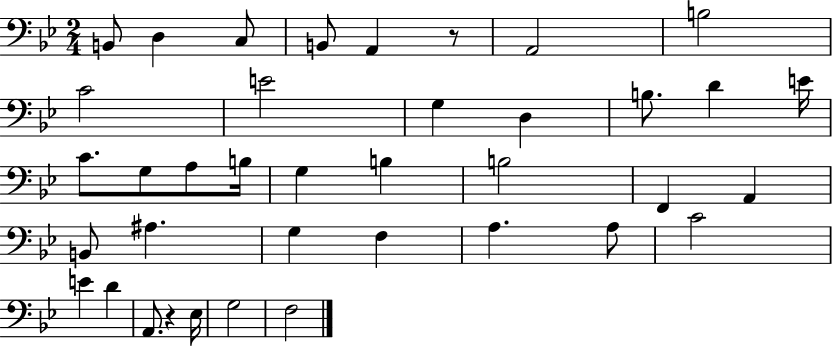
X:1
T:
M:2/4
L:1/8
K:Bb clef=bass
=B,, D,2 C, | =B,, A,,2 z | A,,4 | =B,4 |
C4 | =E4 | G,2 D,2 | =B,3/2 D2 =E/2 |
C3/2 G, A, =B,/2 | G,2 =B,2 | =B,4 | F,,2 A,,2 |
=B,, ^A,3 | G,2 F,2 | A,3 A, | C4 |
=E2 D2 | A,,3/2 z2 E,/2 | G,4 | F,4 |]